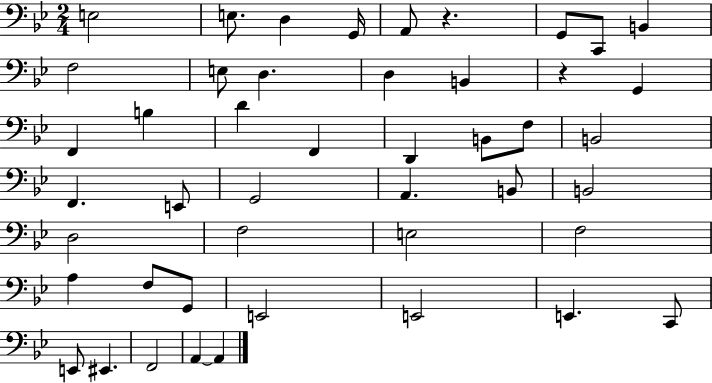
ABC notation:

X:1
T:
M:2/4
L:1/8
K:Bb clef=bass
=E,4 | =E,3/2 D,2 G,,/2 | A,, z3 | G,, C,, =B,,2 |
F,4 | =E, D,3 | D,2 =B,,2 | z2 G,,2 |
F,,2 =B,2 | D2 F,,2 | D,,2 =B,, F, | =B,,4 |
F,,3 =E,, | G,,4 | A,,3 =B,, | =B,,4 |
D,4 | F,4 | =E,4 | F,4 |
A,2 F, G,, | =E,,4 | =E,,4 | =E,,3 C,, |
=E,, ^E,,3 | F,,4 | A,,2- A,,2 |]